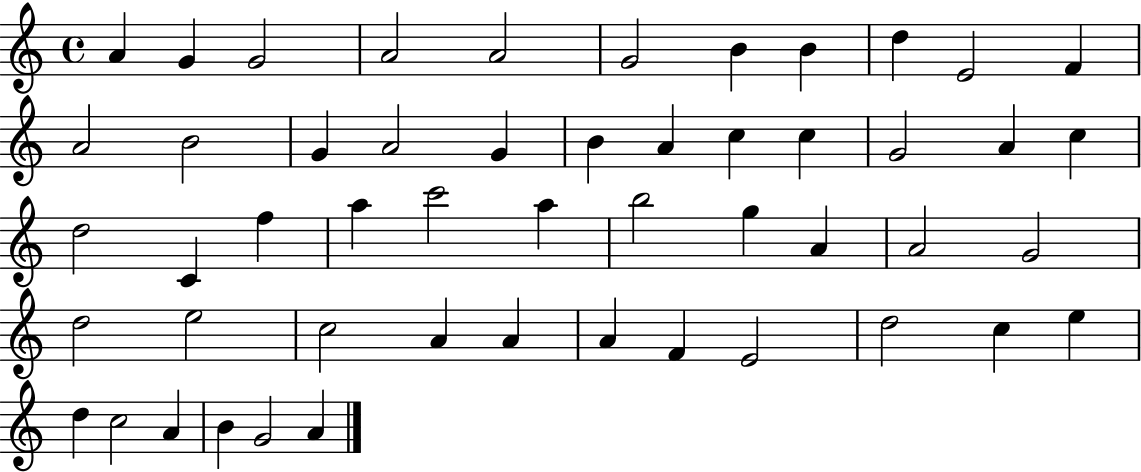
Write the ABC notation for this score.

X:1
T:
M:C
L:1/8
K:C
A2 G2 G4 | A4 A4 | G4 B2 B2 | d2 E4 F2 |
A4 B4 | G2 A4 G2 | B2 A2 c2 c2 | G4 A2 c2 |
d4 C2 f2 | a2 c'4 a2 | b4 g2 A2 | A4 G4 |
d4 e4 | c4 A2 A2 | A2 F2 E4 | d4 c2 e2 |
d2 c4 A2 | B2 G4 A2 |]